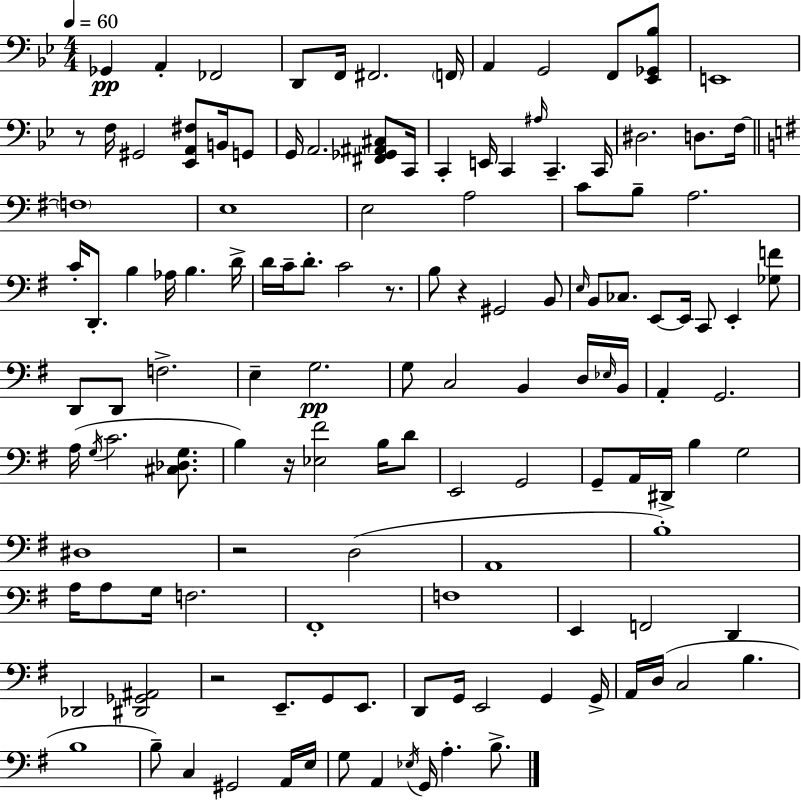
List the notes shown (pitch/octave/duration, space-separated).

Gb2/q A2/q Fb2/h D2/e F2/s F#2/h. F2/s A2/q G2/h F2/e [Eb2,Gb2,Bb3]/e E2/w R/e F3/s G#2/h [Eb2,A2,F#3]/e B2/s G2/e G2/s A2/h. [F#2,Gb2,A#2,C#3]/e C2/s C2/q E2/s C2/q {A#3/s} C2/q. C2/s D#3/h. D3/e. F3/s F3/w E3/w E3/h A3/h C4/e B3/e A3/h. C4/s D2/e. B3/q Ab3/s B3/q. D4/s D4/s C4/s D4/e. C4/h R/e. B3/e R/q G#2/h B2/e {E3/s} B2/e Cb3/e. E2/e E2/s C2/e E2/q [Gb3,F4]/e D2/e D2/e F3/h. E3/q G3/h. G3/e C3/h B2/q D3/s {Eb3/s} B2/s A2/q G2/h. A3/s {G3/s} C4/h. [C#3,Db3,G3]/e. B3/q R/s [Eb3,F#4]/h B3/s D4/e E2/h G2/h G2/e A2/s D#2/s B3/q G3/h D#3/w R/h D3/h A2/w B3/w A3/s A3/e G3/s F3/h. F#2/w F3/w E2/q F2/h D2/q Db2/h [D#2,Gb2,A#2]/h R/h E2/e. G2/e E2/e. D2/e G2/s E2/h G2/q G2/s A2/s D3/s C3/h B3/q. B3/w B3/e C3/q G#2/h A2/s E3/s G3/e A2/q {Eb3/s} G2/s A3/q. B3/e.